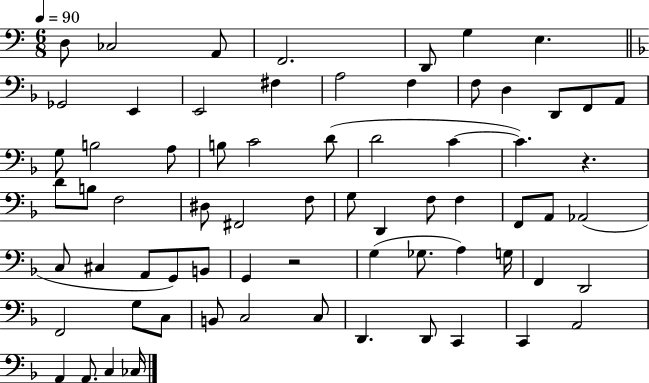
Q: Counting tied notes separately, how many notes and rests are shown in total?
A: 69